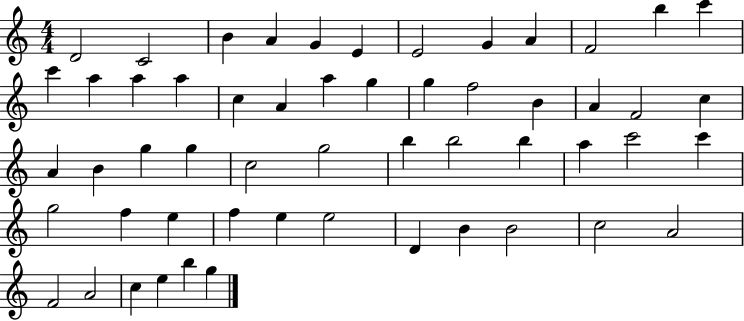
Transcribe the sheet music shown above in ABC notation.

X:1
T:
M:4/4
L:1/8
K:C
D4 C4 | B2 A2 G2 E2 | E4 G2 A2 | F4 b2 c'2 |
c'2 a2 a2 a2 | c2 A2 a2 g2 | g2 f4 B2 | A2 F4 c2 |
A2 B2 g2 g2 | c4 g4 | b2 b4 b2 | a2 c'4 c'2 |
g4 f2 e2 | f2 e2 e4 | D2 B2 B4 | c4 A4 |
F4 A4 | c2 e2 b2 g2 |]